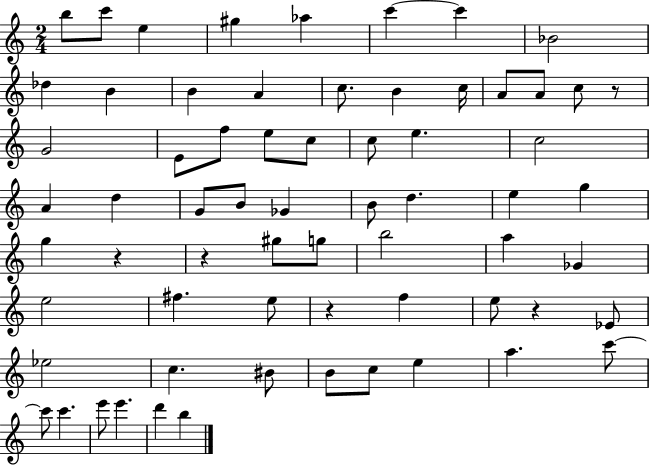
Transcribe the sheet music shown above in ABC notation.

X:1
T:
M:2/4
L:1/8
K:C
b c' e2 | ^g2 _a2 | c'2- c'2 | _B4 |
_d2 B2 | B2 A2 | c3/2 B2 c/2 | A A c z |
G4 | E f e c | c e3 | c4 |
A2 d2 | G B _G2 | B d3 | e2 g2 |
g2 z2 | z2 ^g =g | b4 | a2 _G2 |
e4 | ^f3 e | z2 f2 | e z2 _E |
_e4 | c3 ^B | B c e2 | a3 c'- |
c' c'3 | e' e'3 | d'2 b2 |]